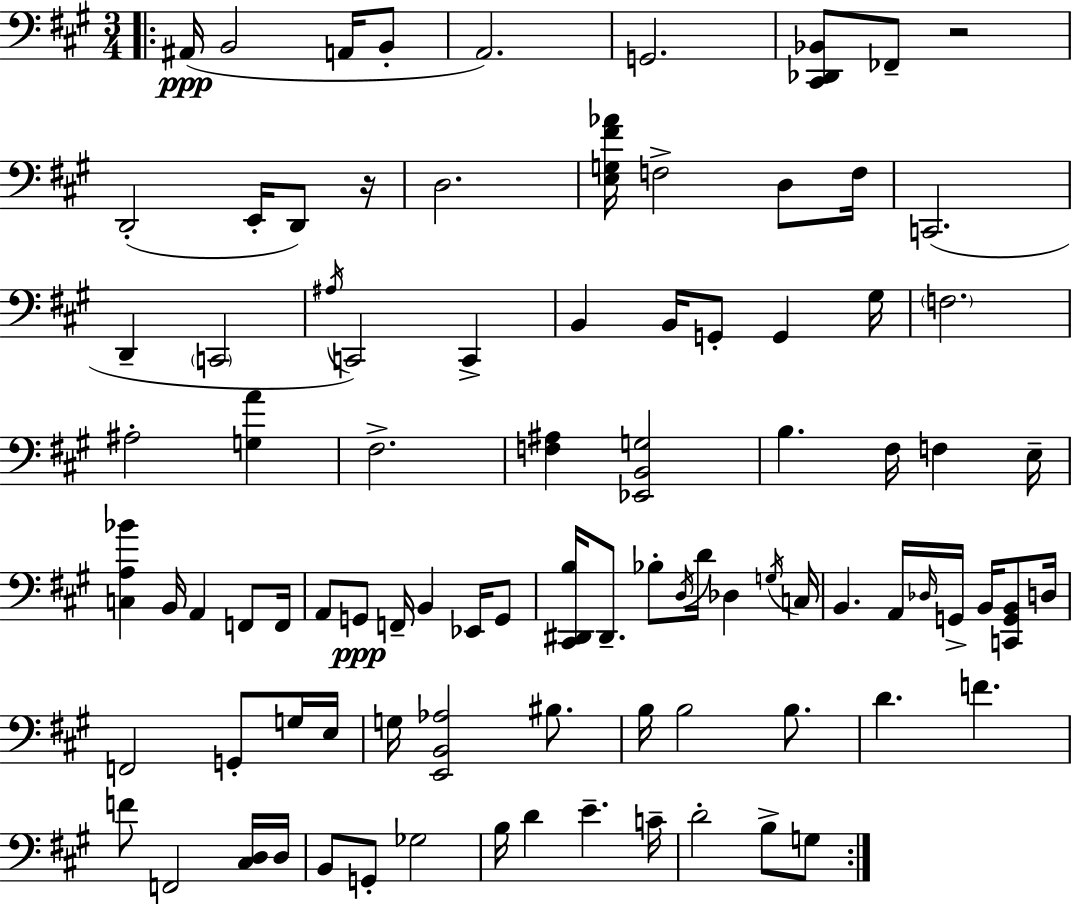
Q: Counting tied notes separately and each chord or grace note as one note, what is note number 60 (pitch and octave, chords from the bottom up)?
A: G2